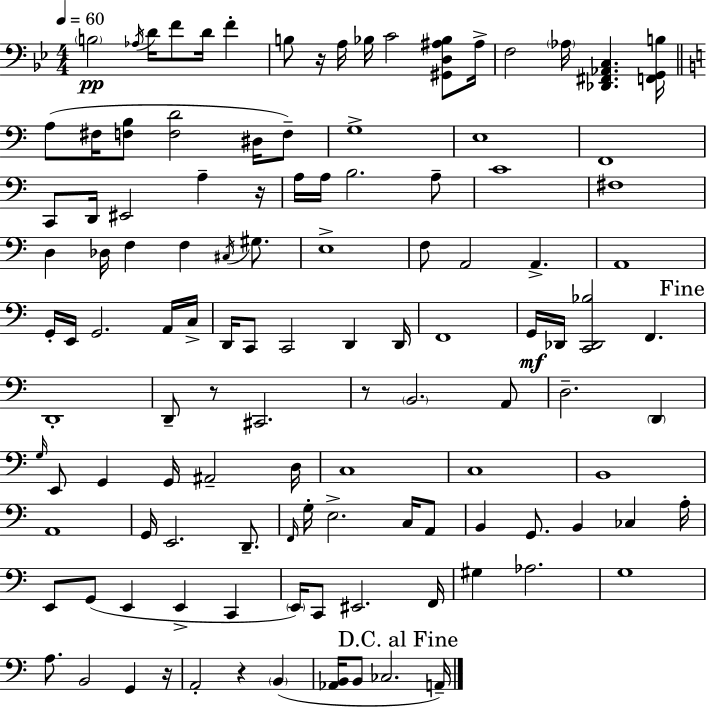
X:1
T:
M:4/4
L:1/8
Q:1/4=60
K:Gm clef=bass
!pp!=B,4 {/_A,/2} D/2 F D/2 .F2 | =B, z/2 A,/2 _B,/2 C4 [^G,,D,^A,_B,] !accent!^A,/2 | F,4 _A,/2 [_D,,^F,,_A,,C,]3 [=F,,G,,=B,]/2 ||
K:Am clef=bass
(A, ^F,/2 [=F,B,] [=F,D]4 ^D,/2 !tenuto!=F,) | !accent!G,8 | E,8 | F,,8 |
C,, D,,/2 ^E,,4 !tenuto!A,2 z/2 | A,/2 A,/2 B,6 !tenuto!A, | C8 | ^F,8 |
D,2 _D,/2 F,2 F,2 {/^C,/2} ^G,3/2 | !accent!E,8 | F, A,,4 !accent!A,,3 | A,,8 |
.G,,/2 E,,/2 G,,6 A,,/2 !accent!C,/2 | D,,/2 C,, C,,4 D,,2 D,,/2 | F,,8 | !mf!G,,/2 _D,,/2 [C,,_D,,_B,]4 F,,3 "^Fine"|
.D,,8 | !tenuto!D,, z ^C,,6 | z B,,6 A,, | !tenuto!D,6 D,,2 |
{G,/2} E,, G,,2 G,,/2 !tenuto!^A,,4 D,/2 | C,8 | C,8 | B,,8 |
A,,8 | G,,/2 E,,6 !tenuto!D,,3/2 | {F,,/2} .G,/2 !accent!E,6 C,/2 A,, | B,,2 G,,3/2 B,,2 _C,2 .A,/2 |
E,, (G,, E,,2 !accent!E,,2 C,,2 | E,,/2) C,, ^E,,6 F,,/2 | ^G,2 _A,6 | G,8 |
A,3/2 B,,4 G,,2 z/2 | .A,,4 z2 (B,,2 | [_A,,B,,]/2 B,, _C,6 !tenuto!=A,,/2) "^D.C. al Fine"|]